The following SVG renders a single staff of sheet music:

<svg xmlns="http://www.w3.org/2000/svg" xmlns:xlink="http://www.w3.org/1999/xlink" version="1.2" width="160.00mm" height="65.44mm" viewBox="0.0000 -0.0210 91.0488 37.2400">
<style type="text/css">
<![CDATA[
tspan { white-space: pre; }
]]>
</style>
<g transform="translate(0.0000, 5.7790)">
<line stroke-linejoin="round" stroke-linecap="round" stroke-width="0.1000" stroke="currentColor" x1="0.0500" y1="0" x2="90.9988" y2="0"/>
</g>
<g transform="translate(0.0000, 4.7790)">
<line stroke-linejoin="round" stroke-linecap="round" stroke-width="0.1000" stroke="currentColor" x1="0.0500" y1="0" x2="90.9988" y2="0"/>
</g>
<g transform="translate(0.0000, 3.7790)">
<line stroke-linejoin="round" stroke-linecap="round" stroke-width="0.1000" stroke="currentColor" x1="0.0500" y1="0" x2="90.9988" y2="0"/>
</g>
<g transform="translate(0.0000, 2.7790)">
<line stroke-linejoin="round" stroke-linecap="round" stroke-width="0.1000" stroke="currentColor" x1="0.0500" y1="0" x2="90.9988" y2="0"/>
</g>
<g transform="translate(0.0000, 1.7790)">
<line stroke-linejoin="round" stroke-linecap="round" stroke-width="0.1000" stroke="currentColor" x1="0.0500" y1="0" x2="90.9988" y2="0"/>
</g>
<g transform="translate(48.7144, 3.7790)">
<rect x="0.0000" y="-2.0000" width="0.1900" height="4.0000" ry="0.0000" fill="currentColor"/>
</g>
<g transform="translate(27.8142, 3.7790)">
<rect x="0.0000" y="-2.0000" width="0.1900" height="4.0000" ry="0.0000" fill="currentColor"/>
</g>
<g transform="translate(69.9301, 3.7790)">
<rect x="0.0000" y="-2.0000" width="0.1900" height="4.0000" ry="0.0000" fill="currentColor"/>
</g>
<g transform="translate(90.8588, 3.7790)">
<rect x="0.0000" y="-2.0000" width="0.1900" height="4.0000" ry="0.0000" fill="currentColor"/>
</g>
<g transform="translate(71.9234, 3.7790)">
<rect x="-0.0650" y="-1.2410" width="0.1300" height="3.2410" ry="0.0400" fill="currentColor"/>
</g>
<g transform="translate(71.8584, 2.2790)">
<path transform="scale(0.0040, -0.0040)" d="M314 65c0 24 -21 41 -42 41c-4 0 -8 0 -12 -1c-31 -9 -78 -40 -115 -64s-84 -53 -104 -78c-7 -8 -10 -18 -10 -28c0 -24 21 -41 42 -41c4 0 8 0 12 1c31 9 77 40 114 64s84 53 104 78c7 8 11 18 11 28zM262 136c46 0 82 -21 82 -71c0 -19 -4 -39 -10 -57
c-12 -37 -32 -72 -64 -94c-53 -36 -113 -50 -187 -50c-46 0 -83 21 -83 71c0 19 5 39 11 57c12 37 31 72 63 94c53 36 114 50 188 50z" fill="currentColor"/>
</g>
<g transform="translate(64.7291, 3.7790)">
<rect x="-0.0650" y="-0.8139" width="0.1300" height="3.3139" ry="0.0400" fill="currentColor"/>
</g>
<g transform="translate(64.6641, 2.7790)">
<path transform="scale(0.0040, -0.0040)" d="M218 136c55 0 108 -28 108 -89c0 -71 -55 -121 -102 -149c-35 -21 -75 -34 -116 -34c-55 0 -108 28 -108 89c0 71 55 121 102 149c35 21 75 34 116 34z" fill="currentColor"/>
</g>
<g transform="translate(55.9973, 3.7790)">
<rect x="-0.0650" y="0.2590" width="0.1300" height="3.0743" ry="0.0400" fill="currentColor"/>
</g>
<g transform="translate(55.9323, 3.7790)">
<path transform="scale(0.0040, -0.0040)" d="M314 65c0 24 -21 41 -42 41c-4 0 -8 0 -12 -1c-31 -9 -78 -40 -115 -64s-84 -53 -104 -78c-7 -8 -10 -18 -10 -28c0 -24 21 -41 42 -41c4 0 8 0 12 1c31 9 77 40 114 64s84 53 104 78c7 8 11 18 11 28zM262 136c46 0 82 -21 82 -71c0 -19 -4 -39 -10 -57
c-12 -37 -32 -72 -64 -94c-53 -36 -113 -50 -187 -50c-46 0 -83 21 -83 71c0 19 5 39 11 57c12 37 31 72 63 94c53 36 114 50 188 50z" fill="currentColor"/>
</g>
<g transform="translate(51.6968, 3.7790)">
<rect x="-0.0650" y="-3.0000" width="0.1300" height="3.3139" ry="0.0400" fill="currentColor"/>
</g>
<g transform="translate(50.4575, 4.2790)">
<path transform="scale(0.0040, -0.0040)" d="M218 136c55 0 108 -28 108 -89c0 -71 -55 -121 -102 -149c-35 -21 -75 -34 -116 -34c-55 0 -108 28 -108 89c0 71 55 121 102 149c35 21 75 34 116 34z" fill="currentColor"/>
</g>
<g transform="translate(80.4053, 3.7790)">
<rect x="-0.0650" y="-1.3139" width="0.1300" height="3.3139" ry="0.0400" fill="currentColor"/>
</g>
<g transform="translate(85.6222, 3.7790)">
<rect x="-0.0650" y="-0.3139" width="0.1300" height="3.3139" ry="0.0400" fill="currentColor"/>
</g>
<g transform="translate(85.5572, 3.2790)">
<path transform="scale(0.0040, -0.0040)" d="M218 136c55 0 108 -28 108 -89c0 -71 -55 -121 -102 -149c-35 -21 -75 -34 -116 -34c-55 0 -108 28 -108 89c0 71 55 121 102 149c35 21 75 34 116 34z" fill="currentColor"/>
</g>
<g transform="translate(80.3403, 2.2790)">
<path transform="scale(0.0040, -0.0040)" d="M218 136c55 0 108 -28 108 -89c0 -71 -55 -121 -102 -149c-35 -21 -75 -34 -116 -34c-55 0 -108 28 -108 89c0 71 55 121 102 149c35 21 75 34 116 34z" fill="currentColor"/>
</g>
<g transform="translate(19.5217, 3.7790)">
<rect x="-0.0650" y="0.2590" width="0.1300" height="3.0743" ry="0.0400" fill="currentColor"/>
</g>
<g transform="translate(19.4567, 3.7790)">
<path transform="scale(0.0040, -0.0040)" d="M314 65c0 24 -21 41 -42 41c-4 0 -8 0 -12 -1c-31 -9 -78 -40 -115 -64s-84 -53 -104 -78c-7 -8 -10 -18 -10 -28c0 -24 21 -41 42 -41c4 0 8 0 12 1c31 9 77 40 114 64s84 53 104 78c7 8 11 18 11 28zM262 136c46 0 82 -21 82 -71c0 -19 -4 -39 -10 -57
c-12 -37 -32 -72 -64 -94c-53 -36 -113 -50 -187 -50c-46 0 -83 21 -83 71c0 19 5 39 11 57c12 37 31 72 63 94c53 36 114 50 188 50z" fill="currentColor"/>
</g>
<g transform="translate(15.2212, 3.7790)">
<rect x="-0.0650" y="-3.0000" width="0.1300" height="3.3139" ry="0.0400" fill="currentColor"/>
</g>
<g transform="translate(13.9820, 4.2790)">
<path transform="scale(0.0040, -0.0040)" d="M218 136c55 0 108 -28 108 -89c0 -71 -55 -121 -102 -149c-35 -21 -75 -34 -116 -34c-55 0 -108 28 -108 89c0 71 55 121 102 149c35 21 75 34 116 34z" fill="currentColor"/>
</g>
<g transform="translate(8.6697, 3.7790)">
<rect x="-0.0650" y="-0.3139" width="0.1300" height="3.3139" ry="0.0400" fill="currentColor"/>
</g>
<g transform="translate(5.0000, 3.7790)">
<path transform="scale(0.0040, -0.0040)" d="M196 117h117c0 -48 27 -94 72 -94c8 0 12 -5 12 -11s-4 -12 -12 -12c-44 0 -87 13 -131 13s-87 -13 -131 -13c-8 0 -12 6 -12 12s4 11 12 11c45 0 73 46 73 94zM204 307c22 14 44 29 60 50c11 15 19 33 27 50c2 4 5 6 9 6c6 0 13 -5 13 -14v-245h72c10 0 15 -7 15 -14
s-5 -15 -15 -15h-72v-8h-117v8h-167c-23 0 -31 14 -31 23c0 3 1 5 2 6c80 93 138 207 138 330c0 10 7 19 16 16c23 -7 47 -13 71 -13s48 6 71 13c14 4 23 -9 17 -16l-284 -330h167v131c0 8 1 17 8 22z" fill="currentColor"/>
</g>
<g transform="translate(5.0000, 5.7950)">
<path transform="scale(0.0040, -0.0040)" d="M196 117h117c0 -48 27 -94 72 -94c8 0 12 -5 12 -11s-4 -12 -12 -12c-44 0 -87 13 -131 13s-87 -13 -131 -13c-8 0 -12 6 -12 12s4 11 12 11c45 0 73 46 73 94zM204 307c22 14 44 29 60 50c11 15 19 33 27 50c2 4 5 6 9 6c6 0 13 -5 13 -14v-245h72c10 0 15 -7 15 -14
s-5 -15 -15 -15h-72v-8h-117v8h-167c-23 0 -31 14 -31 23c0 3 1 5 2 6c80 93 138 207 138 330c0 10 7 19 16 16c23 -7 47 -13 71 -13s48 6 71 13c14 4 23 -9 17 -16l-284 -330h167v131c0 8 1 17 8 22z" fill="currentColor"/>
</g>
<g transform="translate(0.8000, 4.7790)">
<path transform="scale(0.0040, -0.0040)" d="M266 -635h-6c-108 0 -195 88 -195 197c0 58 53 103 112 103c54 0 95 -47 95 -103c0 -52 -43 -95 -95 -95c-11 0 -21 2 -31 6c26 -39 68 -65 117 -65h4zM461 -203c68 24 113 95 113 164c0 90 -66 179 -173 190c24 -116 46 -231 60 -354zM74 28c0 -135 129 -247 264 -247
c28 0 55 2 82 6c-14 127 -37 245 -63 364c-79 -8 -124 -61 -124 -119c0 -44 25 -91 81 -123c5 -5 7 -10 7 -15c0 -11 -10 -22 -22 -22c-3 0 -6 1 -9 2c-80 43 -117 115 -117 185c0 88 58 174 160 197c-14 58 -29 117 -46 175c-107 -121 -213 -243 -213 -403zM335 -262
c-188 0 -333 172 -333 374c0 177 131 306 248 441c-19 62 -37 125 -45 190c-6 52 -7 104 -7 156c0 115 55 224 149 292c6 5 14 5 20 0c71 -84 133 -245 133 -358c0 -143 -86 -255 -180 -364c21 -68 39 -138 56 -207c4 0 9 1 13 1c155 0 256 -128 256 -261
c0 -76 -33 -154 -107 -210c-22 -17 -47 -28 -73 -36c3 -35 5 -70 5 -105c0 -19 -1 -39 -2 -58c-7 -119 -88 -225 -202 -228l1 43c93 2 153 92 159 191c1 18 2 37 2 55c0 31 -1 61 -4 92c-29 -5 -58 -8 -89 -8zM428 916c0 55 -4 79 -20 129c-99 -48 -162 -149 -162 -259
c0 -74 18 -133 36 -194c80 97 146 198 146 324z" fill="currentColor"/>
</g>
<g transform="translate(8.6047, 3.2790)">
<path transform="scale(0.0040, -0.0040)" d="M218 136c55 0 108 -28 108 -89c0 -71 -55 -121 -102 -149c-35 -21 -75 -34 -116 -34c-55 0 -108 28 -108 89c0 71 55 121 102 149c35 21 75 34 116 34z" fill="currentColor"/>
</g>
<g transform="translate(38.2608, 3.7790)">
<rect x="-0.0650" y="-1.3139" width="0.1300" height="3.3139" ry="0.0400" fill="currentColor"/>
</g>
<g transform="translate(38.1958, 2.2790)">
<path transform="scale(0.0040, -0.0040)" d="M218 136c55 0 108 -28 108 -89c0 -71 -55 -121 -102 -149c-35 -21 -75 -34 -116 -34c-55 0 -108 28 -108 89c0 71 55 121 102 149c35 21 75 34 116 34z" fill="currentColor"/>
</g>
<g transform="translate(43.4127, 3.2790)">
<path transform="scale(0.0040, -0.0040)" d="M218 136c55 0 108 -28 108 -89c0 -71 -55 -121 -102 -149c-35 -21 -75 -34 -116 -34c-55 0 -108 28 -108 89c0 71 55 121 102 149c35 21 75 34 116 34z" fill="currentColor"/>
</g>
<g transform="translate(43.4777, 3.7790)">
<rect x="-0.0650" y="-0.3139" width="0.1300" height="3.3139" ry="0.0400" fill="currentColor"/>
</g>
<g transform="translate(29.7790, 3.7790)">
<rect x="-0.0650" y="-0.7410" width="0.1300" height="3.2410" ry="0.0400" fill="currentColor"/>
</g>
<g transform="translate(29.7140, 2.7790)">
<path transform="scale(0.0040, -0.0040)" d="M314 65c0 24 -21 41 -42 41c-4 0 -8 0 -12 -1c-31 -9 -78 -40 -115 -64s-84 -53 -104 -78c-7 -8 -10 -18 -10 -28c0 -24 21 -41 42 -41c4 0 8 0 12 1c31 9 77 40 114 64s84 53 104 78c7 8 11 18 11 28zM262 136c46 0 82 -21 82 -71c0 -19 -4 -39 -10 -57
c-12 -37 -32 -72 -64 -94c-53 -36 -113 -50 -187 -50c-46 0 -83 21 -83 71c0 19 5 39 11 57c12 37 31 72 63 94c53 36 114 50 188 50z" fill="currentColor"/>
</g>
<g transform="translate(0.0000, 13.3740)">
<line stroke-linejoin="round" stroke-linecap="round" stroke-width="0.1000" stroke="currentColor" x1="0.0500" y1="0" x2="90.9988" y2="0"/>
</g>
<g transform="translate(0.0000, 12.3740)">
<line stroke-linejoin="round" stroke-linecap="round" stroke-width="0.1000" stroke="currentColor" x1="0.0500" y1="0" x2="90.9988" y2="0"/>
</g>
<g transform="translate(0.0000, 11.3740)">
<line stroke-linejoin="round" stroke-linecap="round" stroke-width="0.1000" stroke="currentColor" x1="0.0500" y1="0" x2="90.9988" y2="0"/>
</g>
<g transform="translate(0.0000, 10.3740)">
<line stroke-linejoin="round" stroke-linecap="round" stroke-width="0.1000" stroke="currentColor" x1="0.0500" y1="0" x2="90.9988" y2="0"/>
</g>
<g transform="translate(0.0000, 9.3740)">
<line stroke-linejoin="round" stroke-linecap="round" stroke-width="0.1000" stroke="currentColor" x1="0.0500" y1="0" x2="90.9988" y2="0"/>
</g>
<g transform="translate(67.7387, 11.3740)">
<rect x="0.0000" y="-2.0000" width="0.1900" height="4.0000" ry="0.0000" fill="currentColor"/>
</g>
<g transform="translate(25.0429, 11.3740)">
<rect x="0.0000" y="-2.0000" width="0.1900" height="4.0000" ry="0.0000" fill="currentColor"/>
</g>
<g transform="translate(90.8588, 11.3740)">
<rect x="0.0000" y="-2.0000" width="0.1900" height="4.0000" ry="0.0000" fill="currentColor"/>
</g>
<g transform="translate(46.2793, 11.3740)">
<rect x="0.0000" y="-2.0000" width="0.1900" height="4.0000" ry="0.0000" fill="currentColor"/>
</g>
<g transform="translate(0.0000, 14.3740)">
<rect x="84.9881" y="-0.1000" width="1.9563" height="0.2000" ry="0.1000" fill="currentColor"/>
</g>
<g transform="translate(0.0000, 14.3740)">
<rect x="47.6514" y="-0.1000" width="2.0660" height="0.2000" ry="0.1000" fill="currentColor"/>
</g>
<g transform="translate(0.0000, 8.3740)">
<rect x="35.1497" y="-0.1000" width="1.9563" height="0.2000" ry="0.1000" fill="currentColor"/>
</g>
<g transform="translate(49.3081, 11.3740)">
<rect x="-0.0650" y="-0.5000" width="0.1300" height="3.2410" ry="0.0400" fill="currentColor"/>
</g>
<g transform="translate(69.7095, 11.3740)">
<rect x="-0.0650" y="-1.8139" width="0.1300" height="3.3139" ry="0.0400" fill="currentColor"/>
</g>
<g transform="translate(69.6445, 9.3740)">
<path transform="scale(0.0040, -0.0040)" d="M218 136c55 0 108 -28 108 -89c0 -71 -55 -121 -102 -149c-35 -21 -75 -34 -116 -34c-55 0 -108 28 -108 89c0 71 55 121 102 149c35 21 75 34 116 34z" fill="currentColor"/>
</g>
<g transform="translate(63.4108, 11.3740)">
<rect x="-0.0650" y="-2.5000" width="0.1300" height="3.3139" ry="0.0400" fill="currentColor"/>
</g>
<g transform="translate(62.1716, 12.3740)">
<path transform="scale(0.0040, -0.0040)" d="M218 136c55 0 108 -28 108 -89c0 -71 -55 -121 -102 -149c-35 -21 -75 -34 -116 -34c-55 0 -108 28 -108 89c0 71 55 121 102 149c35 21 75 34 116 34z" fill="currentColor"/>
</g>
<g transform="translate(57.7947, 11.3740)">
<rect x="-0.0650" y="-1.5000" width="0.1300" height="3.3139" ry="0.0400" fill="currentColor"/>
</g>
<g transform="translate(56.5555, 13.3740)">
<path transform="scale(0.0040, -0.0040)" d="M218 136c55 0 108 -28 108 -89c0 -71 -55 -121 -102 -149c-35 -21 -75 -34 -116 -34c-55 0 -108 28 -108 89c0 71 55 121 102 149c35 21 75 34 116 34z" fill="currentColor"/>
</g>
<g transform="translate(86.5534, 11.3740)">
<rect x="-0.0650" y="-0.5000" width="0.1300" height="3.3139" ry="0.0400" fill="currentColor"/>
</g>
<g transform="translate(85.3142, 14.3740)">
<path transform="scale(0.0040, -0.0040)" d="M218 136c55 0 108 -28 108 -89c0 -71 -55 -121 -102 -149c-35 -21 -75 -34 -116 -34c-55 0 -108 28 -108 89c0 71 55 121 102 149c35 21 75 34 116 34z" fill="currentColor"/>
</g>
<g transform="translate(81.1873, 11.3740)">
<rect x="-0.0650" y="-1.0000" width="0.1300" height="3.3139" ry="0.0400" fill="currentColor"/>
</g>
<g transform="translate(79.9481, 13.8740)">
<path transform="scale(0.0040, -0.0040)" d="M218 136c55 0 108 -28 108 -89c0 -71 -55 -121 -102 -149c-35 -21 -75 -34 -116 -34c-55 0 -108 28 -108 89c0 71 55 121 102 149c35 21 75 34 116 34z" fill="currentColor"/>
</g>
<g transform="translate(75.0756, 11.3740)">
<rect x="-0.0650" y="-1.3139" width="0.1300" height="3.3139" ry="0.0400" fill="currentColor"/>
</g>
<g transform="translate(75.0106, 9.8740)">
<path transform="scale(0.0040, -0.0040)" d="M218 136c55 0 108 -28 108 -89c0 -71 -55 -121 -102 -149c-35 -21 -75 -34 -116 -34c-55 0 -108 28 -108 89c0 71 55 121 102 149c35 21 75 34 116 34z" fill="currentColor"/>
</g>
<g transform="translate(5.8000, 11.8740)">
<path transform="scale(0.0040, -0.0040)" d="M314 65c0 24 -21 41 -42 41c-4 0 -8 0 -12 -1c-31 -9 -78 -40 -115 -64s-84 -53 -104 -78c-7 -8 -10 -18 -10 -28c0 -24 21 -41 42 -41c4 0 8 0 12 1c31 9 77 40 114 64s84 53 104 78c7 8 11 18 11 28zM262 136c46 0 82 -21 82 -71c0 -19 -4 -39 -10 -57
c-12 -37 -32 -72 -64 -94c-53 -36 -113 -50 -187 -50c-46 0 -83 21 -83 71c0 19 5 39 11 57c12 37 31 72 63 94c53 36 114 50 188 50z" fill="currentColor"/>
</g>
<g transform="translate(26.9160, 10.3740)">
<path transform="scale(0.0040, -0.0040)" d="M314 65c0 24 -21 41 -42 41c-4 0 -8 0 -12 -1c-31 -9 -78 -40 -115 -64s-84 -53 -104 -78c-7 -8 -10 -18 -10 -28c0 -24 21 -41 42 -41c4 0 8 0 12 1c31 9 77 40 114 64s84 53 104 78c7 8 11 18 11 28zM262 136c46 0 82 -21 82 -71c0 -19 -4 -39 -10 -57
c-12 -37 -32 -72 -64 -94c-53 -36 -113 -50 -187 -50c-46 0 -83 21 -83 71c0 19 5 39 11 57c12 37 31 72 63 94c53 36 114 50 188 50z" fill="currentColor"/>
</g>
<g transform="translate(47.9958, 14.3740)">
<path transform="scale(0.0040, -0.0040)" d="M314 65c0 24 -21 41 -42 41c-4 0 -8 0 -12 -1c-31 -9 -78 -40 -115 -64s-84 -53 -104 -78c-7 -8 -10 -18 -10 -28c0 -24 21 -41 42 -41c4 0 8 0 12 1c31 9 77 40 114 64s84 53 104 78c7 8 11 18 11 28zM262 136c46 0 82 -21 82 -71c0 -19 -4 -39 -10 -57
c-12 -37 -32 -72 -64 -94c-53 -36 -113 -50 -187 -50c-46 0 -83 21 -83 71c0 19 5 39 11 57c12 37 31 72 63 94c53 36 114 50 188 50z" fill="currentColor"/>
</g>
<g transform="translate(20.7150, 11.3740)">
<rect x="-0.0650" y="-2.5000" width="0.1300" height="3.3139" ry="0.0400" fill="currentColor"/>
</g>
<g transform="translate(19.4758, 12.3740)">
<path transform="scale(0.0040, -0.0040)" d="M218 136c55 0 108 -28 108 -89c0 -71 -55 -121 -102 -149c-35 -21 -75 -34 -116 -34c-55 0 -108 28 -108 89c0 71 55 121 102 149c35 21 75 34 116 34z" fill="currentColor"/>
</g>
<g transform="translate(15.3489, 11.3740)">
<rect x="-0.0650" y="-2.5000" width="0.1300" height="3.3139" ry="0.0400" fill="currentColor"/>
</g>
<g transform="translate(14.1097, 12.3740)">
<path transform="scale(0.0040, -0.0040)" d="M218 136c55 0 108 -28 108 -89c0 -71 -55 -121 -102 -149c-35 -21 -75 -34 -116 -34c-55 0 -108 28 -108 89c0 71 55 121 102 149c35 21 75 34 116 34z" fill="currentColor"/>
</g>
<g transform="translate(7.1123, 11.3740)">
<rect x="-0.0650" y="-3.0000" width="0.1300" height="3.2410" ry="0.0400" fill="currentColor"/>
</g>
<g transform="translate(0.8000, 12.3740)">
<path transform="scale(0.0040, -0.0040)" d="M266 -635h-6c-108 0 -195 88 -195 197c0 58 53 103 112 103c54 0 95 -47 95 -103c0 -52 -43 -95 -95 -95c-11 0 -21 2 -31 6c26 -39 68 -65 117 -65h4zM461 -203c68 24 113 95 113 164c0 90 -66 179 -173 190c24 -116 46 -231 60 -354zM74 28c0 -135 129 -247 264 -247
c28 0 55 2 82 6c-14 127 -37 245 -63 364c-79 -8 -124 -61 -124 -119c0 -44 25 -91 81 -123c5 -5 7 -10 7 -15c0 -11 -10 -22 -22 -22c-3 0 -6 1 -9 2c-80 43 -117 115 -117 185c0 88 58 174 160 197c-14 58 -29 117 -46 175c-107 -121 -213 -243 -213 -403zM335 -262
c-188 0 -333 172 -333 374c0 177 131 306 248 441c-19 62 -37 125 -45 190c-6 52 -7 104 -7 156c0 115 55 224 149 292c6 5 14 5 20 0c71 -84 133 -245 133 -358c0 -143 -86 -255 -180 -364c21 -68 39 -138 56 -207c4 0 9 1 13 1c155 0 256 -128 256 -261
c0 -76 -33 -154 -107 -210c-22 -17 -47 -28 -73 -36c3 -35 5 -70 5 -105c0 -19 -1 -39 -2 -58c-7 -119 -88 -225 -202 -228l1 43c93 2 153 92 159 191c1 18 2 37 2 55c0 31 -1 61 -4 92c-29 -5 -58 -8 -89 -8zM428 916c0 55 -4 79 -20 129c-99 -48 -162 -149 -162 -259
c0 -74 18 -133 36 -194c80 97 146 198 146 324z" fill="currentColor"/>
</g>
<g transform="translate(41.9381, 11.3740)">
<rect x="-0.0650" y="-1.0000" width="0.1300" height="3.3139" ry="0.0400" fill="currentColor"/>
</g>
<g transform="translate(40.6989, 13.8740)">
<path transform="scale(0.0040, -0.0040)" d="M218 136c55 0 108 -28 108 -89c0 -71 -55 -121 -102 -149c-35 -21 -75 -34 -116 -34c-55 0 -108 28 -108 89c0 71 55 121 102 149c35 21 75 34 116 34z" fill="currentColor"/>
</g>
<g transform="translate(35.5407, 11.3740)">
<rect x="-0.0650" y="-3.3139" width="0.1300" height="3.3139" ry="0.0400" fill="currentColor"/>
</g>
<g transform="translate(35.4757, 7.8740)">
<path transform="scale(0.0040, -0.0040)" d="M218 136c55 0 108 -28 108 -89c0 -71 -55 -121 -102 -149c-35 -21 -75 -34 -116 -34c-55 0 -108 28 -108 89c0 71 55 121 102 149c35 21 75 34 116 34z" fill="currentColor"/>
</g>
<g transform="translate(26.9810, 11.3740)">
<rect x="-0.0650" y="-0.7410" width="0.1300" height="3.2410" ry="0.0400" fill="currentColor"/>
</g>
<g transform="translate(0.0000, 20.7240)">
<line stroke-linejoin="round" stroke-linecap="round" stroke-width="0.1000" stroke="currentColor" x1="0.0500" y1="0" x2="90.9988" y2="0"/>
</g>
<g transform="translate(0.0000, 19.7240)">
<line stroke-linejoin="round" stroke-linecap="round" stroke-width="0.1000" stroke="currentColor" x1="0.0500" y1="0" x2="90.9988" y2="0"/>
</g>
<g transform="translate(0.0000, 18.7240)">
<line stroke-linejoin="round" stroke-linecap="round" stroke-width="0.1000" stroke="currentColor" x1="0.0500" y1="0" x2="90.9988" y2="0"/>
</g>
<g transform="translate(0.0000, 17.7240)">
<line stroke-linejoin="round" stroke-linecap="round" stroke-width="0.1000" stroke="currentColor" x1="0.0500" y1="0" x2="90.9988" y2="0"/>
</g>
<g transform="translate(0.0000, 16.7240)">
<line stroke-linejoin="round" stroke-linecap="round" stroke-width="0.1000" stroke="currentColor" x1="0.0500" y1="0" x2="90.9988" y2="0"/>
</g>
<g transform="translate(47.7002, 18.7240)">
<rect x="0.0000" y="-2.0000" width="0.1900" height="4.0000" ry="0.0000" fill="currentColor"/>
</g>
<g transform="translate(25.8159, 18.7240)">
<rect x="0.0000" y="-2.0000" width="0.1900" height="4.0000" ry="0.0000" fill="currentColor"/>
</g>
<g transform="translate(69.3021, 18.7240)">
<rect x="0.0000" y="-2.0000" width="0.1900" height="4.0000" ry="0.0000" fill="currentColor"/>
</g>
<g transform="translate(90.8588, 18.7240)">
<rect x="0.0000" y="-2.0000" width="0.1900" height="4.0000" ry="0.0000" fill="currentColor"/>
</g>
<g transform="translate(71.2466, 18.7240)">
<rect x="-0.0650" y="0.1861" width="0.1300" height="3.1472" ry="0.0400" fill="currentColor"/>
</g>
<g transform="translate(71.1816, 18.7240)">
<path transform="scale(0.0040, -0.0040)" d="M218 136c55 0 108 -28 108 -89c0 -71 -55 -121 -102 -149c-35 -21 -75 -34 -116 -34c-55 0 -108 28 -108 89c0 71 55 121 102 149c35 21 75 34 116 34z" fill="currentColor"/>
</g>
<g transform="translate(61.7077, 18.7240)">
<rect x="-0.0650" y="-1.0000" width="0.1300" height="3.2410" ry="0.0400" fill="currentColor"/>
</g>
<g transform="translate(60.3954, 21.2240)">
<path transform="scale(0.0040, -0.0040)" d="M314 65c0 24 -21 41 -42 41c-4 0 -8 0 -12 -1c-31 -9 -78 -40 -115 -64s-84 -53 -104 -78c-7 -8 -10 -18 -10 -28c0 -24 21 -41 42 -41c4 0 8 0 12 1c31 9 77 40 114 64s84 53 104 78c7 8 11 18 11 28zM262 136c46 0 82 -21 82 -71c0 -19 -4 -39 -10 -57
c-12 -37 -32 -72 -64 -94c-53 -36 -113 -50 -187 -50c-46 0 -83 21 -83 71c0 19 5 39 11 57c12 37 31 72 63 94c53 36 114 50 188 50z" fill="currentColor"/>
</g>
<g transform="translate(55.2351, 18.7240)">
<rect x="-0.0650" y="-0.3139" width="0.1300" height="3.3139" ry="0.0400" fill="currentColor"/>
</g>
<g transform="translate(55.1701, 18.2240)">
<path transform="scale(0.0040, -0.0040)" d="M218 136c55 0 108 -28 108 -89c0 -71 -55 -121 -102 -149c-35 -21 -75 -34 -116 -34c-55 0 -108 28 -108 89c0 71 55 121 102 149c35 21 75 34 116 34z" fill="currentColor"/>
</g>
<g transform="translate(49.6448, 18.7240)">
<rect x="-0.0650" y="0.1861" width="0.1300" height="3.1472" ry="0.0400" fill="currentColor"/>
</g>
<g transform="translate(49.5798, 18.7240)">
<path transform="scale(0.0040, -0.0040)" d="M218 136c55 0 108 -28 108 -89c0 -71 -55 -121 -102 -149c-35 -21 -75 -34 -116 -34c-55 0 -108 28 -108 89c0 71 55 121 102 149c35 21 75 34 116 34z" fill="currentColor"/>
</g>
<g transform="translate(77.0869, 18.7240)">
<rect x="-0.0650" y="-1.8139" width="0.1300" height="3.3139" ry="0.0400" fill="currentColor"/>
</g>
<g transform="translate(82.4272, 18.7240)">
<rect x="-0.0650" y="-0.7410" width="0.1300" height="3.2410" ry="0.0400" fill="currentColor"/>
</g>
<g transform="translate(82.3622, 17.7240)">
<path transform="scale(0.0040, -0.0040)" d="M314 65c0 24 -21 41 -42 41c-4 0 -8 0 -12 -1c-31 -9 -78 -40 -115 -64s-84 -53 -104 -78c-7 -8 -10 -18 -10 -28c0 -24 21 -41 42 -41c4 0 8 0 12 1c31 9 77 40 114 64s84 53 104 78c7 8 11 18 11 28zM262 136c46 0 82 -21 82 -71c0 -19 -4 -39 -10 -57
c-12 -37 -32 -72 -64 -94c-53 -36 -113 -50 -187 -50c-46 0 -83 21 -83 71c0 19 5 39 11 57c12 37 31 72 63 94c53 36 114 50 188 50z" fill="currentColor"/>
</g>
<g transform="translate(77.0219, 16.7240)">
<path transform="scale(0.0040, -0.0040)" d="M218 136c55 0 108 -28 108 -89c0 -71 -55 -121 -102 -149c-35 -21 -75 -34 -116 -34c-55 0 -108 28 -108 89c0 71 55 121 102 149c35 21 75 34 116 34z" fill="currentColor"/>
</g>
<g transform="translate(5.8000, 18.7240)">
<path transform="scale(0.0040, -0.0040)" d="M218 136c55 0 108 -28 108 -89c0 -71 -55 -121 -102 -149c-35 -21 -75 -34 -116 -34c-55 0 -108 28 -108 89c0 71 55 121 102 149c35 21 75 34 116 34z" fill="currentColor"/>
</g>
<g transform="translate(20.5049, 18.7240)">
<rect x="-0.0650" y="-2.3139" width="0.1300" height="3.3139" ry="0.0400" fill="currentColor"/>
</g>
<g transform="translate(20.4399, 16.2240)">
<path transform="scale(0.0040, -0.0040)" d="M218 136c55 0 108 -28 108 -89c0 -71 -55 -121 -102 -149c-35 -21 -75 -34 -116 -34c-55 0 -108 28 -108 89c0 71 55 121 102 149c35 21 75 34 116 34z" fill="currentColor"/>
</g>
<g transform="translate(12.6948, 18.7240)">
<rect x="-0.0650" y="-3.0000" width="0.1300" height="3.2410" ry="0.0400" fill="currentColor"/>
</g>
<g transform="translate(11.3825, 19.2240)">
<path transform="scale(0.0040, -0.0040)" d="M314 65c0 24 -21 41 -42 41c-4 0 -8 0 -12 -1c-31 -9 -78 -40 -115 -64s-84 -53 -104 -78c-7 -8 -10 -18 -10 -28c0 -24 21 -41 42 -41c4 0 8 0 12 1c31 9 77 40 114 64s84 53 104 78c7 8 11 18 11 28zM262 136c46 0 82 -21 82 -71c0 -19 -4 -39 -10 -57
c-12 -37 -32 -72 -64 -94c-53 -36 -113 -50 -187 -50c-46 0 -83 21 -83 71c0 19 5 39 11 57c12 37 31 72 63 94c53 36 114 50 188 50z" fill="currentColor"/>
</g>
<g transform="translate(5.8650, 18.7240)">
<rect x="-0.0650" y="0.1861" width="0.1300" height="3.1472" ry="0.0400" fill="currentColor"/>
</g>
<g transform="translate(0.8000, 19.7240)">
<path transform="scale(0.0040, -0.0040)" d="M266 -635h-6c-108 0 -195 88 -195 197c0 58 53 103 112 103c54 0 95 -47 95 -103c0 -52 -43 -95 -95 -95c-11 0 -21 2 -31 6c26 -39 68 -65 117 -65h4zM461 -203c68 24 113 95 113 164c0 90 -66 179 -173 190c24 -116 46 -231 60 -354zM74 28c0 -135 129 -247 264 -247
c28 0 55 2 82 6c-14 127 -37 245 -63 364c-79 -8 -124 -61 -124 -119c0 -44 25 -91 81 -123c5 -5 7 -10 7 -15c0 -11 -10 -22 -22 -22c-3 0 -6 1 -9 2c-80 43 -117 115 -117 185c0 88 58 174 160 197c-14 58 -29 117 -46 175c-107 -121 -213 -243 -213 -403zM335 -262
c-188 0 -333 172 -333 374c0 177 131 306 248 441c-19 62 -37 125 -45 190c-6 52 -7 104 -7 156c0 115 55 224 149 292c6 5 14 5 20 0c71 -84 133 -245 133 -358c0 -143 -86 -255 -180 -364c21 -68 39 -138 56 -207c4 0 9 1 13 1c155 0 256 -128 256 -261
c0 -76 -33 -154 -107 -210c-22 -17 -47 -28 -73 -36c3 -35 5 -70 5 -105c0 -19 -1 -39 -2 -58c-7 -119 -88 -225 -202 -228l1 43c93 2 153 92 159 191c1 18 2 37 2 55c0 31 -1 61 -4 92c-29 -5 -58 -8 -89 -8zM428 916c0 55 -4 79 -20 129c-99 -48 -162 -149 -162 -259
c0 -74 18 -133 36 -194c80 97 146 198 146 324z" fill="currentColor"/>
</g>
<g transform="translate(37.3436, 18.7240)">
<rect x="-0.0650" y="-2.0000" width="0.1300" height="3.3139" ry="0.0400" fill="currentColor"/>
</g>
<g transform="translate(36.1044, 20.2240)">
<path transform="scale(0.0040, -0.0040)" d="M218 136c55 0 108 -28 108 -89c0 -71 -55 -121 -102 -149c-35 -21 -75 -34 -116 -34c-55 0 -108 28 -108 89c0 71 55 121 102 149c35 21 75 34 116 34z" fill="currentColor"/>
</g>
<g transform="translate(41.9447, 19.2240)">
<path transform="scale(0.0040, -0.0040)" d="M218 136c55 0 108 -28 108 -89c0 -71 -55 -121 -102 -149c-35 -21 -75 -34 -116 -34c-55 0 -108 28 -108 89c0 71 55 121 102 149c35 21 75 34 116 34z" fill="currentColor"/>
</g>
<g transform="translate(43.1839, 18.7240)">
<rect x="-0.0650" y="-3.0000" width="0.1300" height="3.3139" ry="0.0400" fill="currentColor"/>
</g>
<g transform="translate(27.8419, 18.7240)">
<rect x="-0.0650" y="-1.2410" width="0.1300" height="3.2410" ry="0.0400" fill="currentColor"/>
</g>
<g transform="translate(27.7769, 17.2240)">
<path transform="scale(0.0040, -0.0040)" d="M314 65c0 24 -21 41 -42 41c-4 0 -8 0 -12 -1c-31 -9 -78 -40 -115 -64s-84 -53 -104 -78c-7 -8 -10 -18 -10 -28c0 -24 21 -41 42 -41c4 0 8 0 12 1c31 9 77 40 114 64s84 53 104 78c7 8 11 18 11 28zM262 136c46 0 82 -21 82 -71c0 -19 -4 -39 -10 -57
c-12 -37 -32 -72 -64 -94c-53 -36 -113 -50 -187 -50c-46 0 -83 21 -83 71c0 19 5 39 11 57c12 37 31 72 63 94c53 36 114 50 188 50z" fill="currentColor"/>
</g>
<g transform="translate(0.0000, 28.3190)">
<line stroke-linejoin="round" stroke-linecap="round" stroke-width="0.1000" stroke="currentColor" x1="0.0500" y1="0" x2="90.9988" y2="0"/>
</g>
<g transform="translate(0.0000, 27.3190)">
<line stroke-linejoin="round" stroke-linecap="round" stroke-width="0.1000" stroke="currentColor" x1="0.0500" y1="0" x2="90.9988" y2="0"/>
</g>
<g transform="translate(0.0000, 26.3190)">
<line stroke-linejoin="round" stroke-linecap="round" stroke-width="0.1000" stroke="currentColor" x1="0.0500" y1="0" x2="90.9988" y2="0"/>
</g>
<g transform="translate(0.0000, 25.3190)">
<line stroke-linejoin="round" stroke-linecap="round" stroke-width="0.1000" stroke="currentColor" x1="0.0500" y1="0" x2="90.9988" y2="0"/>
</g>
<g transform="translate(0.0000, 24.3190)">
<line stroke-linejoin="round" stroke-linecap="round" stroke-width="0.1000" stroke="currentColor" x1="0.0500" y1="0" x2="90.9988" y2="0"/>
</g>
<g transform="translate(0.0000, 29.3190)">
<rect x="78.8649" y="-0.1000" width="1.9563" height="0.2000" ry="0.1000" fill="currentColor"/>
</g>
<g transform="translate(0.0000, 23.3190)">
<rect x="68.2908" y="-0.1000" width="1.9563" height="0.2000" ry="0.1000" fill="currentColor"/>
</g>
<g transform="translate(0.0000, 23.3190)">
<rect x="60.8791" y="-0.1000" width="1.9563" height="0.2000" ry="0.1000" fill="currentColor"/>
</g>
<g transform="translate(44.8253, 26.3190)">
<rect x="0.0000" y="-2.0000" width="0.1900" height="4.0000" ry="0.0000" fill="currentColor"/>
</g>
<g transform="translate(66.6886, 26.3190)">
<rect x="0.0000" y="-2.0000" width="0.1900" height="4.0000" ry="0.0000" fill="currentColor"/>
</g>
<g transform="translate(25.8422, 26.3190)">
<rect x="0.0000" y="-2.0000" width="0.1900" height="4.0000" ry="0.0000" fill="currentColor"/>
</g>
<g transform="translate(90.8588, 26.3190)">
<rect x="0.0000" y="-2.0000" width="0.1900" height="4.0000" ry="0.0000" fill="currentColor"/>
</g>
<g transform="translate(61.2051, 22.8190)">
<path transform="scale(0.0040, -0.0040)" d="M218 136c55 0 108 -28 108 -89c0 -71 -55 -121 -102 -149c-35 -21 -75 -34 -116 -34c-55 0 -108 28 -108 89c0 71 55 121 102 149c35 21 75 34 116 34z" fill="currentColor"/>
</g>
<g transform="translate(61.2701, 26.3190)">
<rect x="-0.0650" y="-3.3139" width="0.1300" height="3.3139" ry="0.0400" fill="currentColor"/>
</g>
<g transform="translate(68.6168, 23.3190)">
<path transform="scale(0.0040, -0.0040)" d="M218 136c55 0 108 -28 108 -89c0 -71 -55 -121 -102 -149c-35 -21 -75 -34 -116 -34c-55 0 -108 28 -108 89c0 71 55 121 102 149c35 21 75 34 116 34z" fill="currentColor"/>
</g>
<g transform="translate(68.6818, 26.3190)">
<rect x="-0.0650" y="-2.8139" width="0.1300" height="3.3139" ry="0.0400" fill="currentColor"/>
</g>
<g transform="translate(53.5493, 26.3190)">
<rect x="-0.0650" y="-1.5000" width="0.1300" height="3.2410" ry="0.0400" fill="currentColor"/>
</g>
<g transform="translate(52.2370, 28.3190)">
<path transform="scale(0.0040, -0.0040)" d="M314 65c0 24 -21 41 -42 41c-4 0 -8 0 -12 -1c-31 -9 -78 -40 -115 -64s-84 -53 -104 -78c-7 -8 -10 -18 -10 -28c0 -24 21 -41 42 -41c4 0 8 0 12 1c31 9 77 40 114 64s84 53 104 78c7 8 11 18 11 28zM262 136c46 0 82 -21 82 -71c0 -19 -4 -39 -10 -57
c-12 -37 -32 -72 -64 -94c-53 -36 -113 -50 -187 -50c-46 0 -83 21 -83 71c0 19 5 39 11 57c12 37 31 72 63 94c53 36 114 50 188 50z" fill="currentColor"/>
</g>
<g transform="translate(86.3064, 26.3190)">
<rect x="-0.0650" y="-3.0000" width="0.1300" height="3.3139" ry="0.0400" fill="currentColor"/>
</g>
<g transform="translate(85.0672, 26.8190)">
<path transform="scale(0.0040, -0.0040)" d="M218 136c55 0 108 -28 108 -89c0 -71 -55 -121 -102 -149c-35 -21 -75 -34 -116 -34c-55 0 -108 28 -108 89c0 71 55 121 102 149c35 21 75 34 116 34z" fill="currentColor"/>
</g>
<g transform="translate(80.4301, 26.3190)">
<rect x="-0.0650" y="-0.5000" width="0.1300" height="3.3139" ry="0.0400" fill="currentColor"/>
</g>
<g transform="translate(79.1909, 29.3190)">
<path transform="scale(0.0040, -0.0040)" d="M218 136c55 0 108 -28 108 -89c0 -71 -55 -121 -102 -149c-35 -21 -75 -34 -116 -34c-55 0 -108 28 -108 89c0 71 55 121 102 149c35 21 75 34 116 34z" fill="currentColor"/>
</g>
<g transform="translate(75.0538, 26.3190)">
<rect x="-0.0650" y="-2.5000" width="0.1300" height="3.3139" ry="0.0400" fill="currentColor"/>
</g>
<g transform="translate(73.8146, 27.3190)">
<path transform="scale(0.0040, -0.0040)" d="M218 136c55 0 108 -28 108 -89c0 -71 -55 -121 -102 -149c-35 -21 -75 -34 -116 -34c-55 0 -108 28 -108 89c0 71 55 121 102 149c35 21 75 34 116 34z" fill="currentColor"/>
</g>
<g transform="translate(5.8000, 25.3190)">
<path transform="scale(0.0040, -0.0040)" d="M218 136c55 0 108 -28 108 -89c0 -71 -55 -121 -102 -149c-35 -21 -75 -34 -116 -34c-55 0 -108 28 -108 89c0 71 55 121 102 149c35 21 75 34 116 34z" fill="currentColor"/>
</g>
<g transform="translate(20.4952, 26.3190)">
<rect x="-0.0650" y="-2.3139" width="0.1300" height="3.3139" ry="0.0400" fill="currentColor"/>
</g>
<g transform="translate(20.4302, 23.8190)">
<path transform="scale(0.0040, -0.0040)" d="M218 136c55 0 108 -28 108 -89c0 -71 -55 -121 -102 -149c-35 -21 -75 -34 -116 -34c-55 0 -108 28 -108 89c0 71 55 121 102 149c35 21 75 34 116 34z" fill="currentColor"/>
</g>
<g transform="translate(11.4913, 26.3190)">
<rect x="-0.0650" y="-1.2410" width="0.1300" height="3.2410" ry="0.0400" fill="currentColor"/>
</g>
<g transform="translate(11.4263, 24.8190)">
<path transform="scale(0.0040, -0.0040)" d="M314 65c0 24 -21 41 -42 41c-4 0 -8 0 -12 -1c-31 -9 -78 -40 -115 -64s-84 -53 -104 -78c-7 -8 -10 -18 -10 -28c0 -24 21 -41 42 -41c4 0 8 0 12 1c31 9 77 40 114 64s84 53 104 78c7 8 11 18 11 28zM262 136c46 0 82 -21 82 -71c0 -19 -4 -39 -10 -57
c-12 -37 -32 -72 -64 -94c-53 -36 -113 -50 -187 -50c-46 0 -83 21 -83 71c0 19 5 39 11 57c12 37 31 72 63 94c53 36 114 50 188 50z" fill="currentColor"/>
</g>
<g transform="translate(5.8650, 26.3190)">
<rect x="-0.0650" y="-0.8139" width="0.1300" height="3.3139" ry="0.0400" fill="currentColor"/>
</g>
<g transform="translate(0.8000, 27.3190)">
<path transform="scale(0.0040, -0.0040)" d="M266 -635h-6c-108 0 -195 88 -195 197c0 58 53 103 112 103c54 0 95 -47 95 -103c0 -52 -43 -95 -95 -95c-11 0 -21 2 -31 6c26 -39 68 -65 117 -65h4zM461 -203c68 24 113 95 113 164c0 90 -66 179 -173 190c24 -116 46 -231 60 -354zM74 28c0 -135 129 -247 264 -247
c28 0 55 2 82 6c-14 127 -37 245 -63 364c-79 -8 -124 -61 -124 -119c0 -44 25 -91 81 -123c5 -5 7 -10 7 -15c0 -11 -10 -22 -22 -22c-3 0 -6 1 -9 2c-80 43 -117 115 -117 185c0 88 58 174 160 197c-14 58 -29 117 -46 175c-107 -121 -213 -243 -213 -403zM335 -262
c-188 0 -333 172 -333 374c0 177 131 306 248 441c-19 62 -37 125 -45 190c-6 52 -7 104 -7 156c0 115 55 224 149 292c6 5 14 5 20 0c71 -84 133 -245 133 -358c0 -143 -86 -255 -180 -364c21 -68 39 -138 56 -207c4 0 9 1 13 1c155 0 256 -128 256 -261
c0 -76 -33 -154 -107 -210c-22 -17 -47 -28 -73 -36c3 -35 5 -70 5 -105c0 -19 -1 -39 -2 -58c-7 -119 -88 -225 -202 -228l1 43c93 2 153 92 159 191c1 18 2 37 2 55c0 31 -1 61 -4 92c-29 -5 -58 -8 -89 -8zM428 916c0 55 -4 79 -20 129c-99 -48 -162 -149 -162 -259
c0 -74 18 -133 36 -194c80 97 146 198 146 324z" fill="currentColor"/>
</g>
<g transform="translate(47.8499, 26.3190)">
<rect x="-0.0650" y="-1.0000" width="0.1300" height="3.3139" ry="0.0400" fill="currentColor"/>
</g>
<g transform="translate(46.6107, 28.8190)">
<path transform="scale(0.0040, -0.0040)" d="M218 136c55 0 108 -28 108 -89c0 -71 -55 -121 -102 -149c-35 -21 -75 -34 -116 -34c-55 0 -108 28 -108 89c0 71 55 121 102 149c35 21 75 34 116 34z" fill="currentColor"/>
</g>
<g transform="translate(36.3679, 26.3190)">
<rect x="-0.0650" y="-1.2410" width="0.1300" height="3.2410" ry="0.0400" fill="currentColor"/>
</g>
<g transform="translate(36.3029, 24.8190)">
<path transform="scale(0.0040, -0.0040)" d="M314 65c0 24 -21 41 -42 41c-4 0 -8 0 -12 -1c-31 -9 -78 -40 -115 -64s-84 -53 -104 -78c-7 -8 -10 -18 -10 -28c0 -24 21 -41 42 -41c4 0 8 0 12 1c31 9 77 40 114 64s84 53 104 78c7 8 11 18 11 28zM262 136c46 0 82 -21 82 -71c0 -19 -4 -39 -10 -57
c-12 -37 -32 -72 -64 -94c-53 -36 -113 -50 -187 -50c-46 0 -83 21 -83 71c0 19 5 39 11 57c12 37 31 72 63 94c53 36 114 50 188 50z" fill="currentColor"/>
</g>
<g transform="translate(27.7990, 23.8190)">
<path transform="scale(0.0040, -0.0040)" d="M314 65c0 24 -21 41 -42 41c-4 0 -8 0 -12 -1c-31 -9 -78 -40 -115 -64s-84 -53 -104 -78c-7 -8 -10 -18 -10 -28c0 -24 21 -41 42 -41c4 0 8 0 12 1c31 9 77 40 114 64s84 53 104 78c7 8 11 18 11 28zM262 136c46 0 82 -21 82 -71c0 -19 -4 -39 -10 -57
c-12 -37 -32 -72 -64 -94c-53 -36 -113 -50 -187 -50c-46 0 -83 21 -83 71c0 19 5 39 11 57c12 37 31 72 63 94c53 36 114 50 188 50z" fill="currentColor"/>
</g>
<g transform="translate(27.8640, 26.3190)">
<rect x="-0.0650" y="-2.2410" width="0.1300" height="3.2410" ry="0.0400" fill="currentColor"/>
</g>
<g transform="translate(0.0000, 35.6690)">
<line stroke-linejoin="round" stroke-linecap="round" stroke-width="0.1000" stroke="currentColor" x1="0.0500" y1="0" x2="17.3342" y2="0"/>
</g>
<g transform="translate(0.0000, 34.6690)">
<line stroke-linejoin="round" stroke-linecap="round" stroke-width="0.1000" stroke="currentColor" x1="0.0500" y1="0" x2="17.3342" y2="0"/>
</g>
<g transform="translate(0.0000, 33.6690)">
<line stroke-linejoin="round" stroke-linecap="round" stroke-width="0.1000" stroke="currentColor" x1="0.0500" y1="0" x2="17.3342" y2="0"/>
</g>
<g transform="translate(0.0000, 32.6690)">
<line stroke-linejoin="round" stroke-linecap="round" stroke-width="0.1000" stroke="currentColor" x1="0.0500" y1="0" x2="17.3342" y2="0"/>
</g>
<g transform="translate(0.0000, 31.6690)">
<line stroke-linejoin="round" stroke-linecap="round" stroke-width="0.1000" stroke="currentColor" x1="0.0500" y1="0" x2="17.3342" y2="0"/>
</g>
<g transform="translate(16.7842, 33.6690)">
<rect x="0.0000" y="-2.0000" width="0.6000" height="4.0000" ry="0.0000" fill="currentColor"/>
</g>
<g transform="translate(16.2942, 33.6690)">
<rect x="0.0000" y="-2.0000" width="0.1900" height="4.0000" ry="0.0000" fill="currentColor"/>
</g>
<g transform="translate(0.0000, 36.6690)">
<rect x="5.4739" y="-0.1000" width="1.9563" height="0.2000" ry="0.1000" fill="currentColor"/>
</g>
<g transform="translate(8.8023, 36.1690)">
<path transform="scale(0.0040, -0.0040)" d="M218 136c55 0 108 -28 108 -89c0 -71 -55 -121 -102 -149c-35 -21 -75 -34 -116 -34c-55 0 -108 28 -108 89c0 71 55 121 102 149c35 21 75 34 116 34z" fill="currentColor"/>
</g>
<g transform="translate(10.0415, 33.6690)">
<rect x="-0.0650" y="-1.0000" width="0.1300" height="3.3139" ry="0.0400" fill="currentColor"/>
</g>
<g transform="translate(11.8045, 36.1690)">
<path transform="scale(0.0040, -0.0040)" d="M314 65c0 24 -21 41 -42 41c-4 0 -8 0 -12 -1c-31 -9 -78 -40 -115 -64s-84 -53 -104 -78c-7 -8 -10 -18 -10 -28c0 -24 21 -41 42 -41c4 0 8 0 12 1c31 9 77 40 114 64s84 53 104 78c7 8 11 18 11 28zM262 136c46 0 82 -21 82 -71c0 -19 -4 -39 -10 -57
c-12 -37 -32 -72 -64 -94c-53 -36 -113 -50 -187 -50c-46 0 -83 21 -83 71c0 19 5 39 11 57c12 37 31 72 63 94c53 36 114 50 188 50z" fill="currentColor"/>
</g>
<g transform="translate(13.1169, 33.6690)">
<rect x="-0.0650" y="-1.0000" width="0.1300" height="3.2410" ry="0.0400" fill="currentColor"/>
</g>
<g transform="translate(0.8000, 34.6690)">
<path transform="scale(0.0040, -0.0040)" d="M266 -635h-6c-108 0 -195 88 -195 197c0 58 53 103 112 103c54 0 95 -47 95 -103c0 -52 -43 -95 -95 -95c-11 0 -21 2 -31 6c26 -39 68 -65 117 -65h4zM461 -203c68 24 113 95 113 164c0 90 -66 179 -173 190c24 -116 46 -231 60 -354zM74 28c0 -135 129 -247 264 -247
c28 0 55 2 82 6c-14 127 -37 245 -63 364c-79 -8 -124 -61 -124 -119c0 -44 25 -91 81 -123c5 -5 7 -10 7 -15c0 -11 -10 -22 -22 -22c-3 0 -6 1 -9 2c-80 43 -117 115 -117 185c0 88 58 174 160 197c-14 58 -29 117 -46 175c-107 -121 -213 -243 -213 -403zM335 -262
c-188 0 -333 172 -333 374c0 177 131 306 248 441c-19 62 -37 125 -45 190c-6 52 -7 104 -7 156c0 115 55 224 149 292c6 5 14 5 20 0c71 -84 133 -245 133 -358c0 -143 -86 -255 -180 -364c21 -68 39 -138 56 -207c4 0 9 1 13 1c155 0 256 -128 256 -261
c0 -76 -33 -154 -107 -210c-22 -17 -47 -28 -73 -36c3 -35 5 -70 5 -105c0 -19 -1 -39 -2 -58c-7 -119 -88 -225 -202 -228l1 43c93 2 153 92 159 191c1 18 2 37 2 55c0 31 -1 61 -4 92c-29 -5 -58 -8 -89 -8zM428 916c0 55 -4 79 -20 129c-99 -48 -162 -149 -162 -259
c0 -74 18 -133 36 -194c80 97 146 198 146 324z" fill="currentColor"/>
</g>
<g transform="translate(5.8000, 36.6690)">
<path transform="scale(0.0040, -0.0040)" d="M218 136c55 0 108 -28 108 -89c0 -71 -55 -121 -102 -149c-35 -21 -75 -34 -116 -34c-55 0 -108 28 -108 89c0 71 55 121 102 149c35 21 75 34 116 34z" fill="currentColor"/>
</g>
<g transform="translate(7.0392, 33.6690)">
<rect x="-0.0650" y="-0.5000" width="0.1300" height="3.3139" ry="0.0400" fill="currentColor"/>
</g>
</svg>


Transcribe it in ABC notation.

X:1
T:
M:4/4
L:1/8
K:C
c2 A2 B4 | d4 e2 c2 | A2 B4 d2 | e4 e2 c2 |
A4 G2 G2 | d4 b2 D2 | C4 E2 G2 | f2 e2 D2 C2 |
B2 A4 g2 | e4 F2 A2 | B2 c2 D4 | B2 f2 d4 |
d2 e4 g2 | g4 e4 | D2 E4 b2 | a2 G2 C2 A2 |
C2 D2 D4 |]